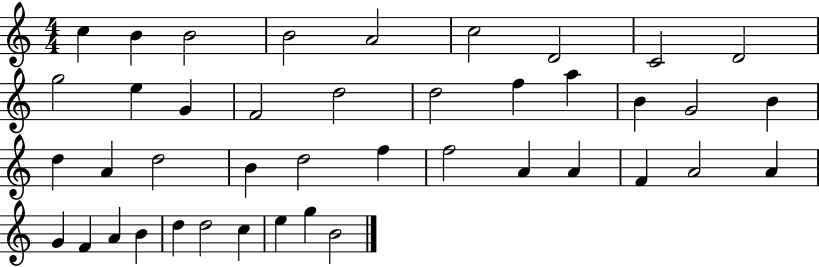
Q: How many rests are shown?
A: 0